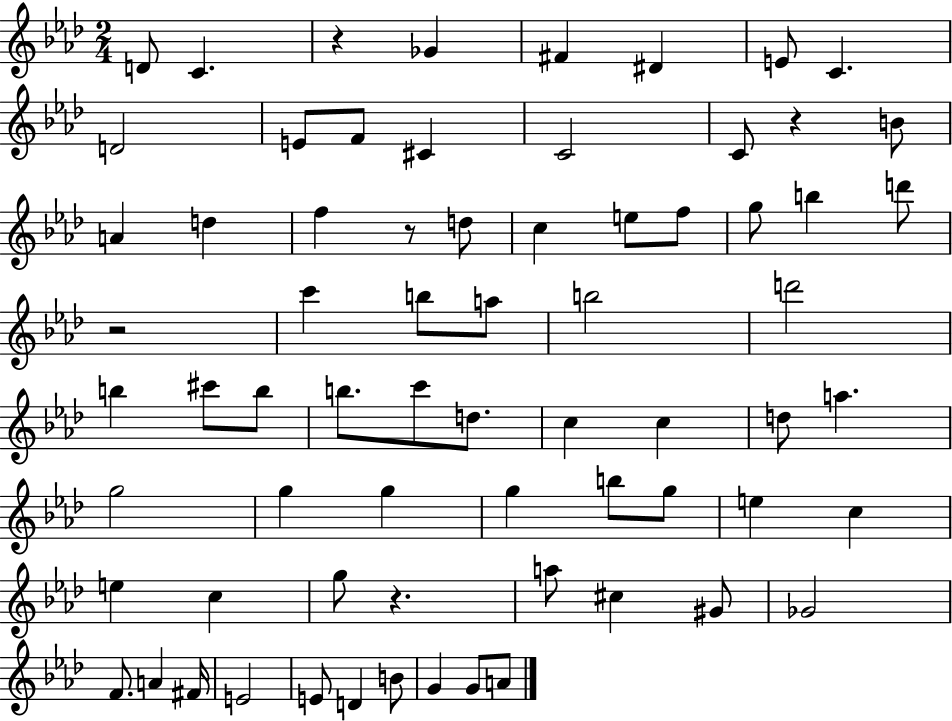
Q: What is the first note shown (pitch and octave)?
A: D4